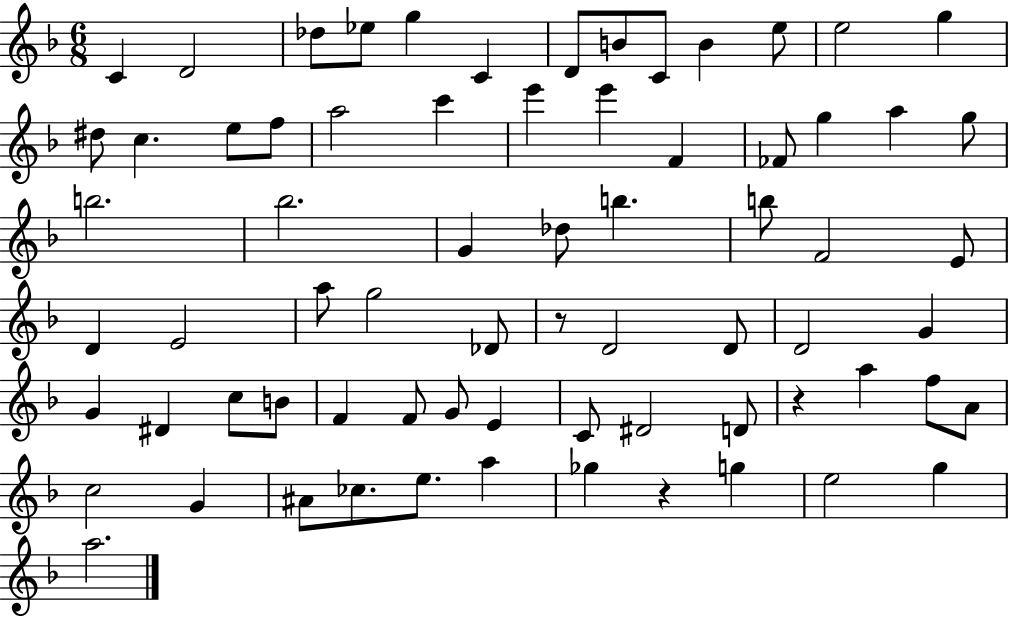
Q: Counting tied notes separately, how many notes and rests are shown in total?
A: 71